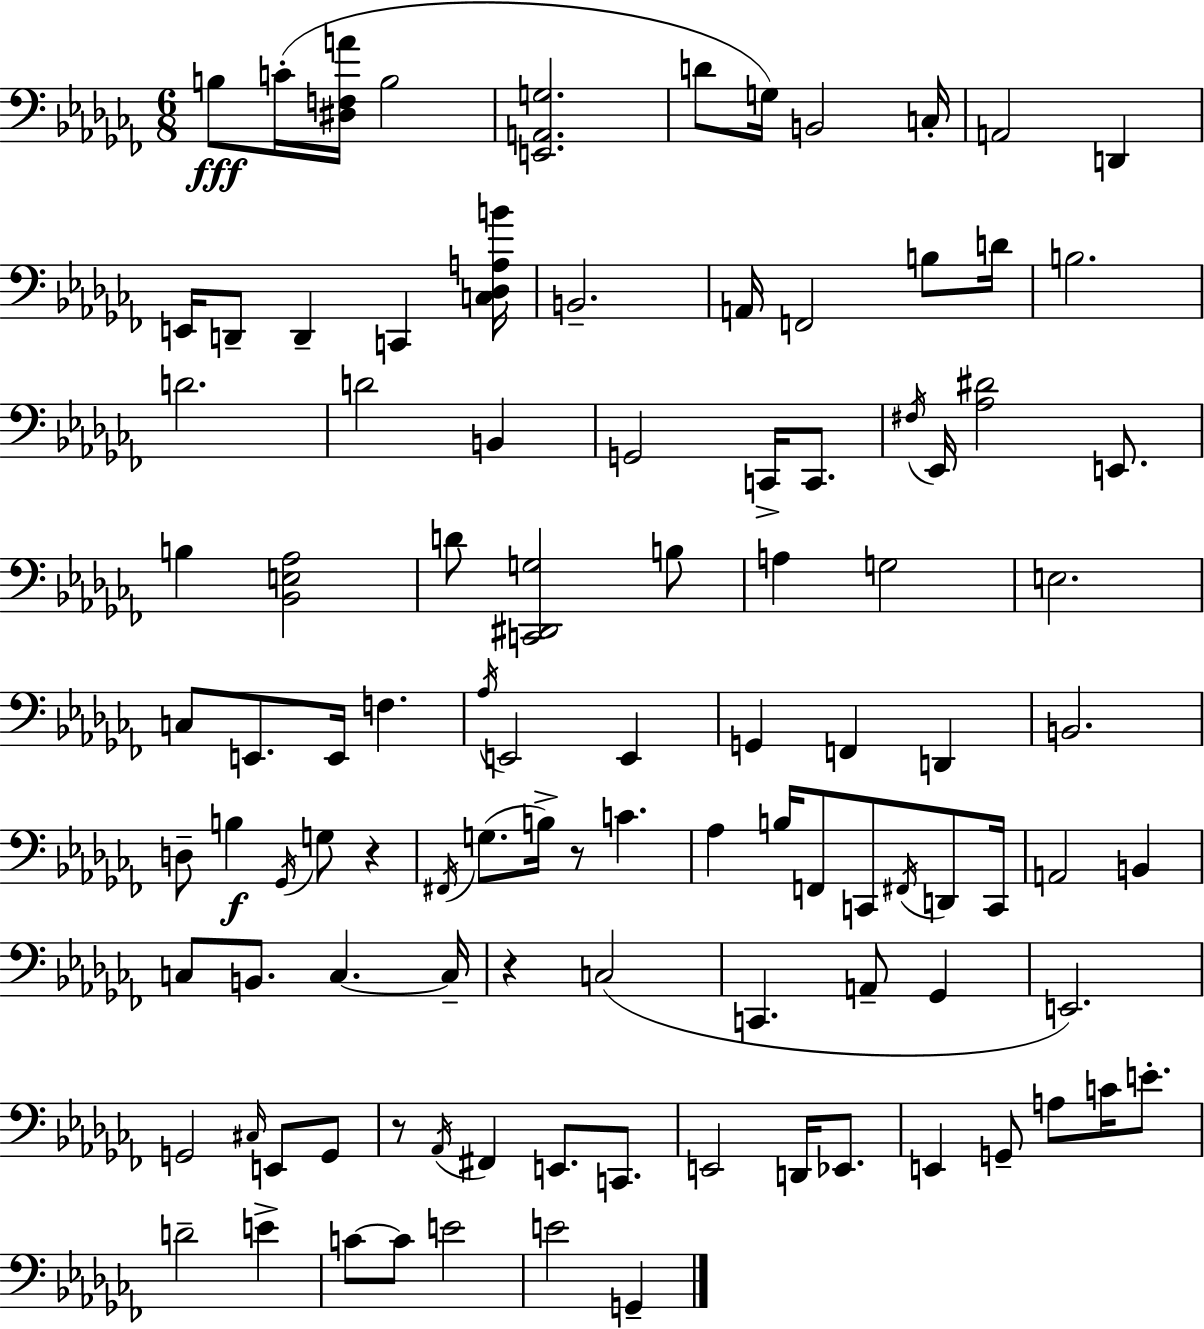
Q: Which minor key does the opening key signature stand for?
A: Ab minor